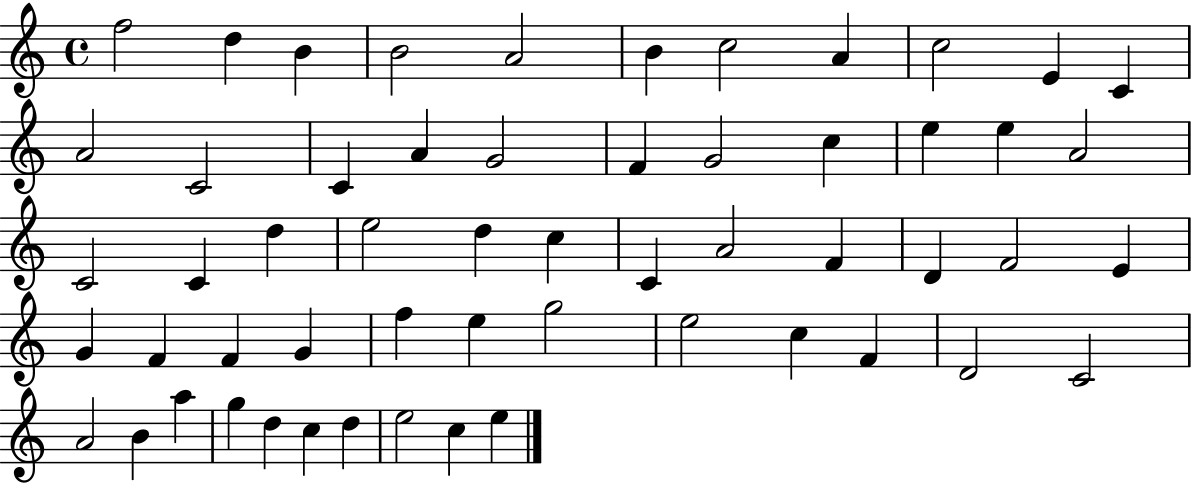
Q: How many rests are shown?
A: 0